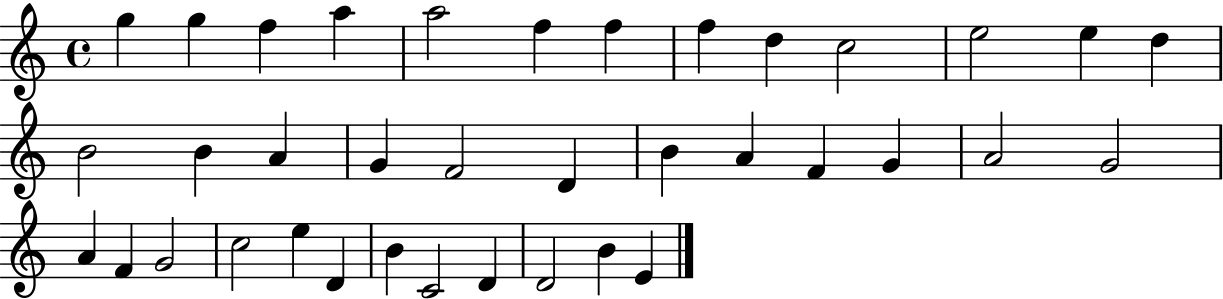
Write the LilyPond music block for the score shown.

{
  \clef treble
  \time 4/4
  \defaultTimeSignature
  \key c \major
  g''4 g''4 f''4 a''4 | a''2 f''4 f''4 | f''4 d''4 c''2 | e''2 e''4 d''4 | \break b'2 b'4 a'4 | g'4 f'2 d'4 | b'4 a'4 f'4 g'4 | a'2 g'2 | \break a'4 f'4 g'2 | c''2 e''4 d'4 | b'4 c'2 d'4 | d'2 b'4 e'4 | \break \bar "|."
}